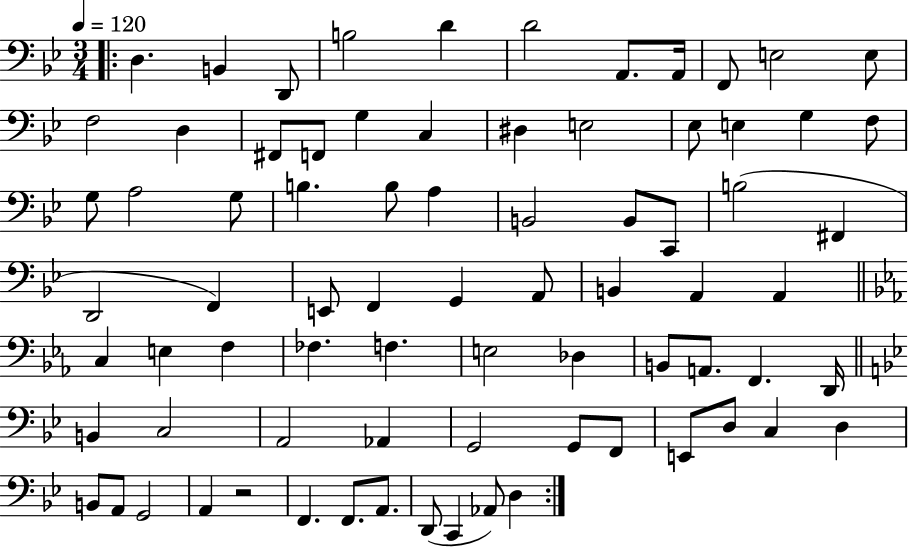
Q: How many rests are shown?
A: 1